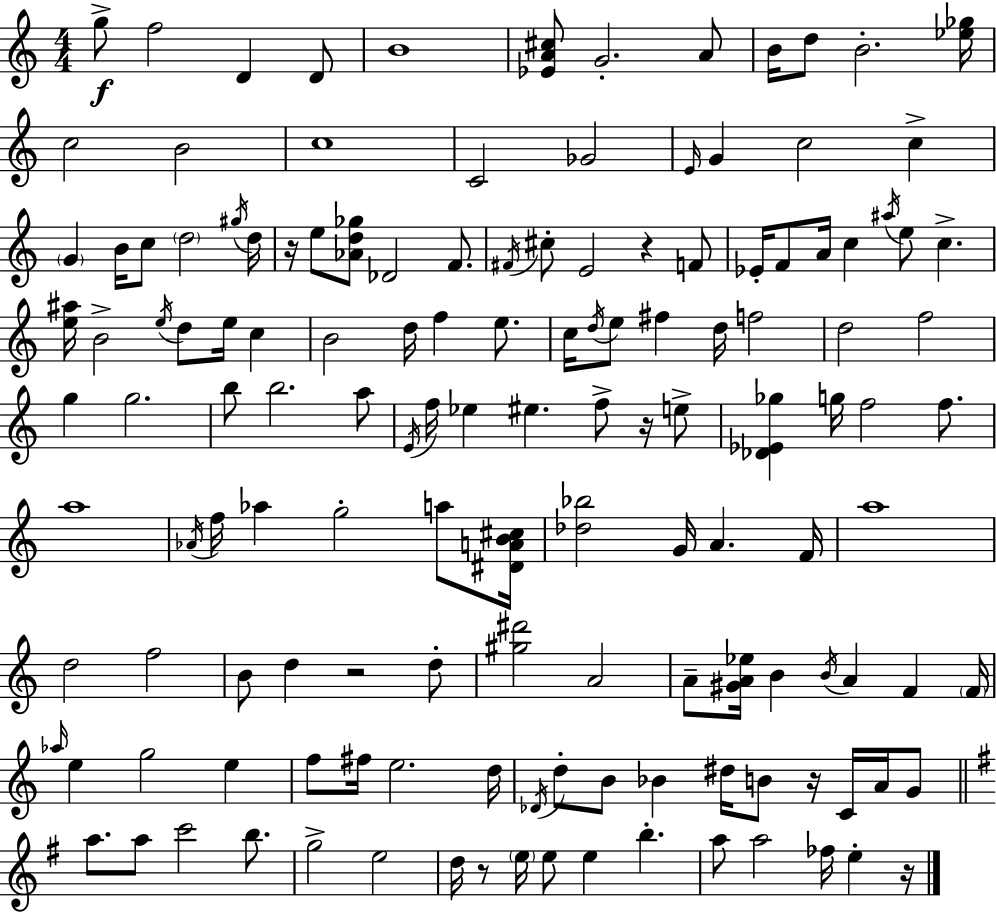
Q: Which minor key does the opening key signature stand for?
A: A minor